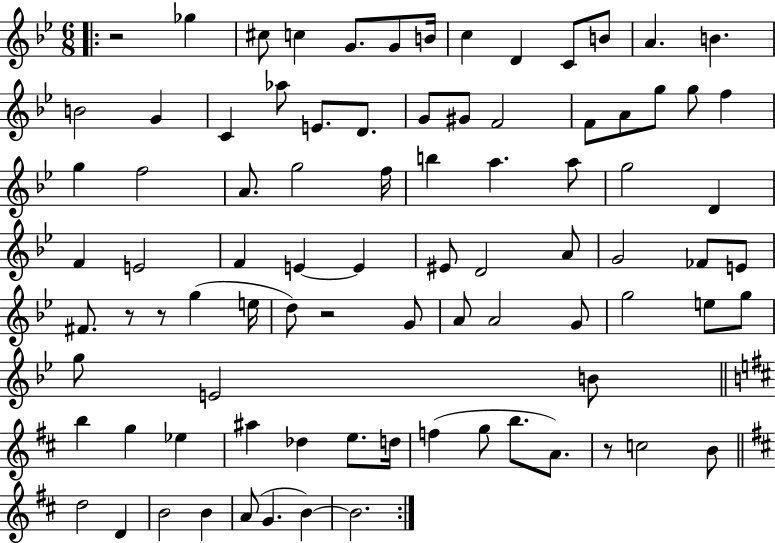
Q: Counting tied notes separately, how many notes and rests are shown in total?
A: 87